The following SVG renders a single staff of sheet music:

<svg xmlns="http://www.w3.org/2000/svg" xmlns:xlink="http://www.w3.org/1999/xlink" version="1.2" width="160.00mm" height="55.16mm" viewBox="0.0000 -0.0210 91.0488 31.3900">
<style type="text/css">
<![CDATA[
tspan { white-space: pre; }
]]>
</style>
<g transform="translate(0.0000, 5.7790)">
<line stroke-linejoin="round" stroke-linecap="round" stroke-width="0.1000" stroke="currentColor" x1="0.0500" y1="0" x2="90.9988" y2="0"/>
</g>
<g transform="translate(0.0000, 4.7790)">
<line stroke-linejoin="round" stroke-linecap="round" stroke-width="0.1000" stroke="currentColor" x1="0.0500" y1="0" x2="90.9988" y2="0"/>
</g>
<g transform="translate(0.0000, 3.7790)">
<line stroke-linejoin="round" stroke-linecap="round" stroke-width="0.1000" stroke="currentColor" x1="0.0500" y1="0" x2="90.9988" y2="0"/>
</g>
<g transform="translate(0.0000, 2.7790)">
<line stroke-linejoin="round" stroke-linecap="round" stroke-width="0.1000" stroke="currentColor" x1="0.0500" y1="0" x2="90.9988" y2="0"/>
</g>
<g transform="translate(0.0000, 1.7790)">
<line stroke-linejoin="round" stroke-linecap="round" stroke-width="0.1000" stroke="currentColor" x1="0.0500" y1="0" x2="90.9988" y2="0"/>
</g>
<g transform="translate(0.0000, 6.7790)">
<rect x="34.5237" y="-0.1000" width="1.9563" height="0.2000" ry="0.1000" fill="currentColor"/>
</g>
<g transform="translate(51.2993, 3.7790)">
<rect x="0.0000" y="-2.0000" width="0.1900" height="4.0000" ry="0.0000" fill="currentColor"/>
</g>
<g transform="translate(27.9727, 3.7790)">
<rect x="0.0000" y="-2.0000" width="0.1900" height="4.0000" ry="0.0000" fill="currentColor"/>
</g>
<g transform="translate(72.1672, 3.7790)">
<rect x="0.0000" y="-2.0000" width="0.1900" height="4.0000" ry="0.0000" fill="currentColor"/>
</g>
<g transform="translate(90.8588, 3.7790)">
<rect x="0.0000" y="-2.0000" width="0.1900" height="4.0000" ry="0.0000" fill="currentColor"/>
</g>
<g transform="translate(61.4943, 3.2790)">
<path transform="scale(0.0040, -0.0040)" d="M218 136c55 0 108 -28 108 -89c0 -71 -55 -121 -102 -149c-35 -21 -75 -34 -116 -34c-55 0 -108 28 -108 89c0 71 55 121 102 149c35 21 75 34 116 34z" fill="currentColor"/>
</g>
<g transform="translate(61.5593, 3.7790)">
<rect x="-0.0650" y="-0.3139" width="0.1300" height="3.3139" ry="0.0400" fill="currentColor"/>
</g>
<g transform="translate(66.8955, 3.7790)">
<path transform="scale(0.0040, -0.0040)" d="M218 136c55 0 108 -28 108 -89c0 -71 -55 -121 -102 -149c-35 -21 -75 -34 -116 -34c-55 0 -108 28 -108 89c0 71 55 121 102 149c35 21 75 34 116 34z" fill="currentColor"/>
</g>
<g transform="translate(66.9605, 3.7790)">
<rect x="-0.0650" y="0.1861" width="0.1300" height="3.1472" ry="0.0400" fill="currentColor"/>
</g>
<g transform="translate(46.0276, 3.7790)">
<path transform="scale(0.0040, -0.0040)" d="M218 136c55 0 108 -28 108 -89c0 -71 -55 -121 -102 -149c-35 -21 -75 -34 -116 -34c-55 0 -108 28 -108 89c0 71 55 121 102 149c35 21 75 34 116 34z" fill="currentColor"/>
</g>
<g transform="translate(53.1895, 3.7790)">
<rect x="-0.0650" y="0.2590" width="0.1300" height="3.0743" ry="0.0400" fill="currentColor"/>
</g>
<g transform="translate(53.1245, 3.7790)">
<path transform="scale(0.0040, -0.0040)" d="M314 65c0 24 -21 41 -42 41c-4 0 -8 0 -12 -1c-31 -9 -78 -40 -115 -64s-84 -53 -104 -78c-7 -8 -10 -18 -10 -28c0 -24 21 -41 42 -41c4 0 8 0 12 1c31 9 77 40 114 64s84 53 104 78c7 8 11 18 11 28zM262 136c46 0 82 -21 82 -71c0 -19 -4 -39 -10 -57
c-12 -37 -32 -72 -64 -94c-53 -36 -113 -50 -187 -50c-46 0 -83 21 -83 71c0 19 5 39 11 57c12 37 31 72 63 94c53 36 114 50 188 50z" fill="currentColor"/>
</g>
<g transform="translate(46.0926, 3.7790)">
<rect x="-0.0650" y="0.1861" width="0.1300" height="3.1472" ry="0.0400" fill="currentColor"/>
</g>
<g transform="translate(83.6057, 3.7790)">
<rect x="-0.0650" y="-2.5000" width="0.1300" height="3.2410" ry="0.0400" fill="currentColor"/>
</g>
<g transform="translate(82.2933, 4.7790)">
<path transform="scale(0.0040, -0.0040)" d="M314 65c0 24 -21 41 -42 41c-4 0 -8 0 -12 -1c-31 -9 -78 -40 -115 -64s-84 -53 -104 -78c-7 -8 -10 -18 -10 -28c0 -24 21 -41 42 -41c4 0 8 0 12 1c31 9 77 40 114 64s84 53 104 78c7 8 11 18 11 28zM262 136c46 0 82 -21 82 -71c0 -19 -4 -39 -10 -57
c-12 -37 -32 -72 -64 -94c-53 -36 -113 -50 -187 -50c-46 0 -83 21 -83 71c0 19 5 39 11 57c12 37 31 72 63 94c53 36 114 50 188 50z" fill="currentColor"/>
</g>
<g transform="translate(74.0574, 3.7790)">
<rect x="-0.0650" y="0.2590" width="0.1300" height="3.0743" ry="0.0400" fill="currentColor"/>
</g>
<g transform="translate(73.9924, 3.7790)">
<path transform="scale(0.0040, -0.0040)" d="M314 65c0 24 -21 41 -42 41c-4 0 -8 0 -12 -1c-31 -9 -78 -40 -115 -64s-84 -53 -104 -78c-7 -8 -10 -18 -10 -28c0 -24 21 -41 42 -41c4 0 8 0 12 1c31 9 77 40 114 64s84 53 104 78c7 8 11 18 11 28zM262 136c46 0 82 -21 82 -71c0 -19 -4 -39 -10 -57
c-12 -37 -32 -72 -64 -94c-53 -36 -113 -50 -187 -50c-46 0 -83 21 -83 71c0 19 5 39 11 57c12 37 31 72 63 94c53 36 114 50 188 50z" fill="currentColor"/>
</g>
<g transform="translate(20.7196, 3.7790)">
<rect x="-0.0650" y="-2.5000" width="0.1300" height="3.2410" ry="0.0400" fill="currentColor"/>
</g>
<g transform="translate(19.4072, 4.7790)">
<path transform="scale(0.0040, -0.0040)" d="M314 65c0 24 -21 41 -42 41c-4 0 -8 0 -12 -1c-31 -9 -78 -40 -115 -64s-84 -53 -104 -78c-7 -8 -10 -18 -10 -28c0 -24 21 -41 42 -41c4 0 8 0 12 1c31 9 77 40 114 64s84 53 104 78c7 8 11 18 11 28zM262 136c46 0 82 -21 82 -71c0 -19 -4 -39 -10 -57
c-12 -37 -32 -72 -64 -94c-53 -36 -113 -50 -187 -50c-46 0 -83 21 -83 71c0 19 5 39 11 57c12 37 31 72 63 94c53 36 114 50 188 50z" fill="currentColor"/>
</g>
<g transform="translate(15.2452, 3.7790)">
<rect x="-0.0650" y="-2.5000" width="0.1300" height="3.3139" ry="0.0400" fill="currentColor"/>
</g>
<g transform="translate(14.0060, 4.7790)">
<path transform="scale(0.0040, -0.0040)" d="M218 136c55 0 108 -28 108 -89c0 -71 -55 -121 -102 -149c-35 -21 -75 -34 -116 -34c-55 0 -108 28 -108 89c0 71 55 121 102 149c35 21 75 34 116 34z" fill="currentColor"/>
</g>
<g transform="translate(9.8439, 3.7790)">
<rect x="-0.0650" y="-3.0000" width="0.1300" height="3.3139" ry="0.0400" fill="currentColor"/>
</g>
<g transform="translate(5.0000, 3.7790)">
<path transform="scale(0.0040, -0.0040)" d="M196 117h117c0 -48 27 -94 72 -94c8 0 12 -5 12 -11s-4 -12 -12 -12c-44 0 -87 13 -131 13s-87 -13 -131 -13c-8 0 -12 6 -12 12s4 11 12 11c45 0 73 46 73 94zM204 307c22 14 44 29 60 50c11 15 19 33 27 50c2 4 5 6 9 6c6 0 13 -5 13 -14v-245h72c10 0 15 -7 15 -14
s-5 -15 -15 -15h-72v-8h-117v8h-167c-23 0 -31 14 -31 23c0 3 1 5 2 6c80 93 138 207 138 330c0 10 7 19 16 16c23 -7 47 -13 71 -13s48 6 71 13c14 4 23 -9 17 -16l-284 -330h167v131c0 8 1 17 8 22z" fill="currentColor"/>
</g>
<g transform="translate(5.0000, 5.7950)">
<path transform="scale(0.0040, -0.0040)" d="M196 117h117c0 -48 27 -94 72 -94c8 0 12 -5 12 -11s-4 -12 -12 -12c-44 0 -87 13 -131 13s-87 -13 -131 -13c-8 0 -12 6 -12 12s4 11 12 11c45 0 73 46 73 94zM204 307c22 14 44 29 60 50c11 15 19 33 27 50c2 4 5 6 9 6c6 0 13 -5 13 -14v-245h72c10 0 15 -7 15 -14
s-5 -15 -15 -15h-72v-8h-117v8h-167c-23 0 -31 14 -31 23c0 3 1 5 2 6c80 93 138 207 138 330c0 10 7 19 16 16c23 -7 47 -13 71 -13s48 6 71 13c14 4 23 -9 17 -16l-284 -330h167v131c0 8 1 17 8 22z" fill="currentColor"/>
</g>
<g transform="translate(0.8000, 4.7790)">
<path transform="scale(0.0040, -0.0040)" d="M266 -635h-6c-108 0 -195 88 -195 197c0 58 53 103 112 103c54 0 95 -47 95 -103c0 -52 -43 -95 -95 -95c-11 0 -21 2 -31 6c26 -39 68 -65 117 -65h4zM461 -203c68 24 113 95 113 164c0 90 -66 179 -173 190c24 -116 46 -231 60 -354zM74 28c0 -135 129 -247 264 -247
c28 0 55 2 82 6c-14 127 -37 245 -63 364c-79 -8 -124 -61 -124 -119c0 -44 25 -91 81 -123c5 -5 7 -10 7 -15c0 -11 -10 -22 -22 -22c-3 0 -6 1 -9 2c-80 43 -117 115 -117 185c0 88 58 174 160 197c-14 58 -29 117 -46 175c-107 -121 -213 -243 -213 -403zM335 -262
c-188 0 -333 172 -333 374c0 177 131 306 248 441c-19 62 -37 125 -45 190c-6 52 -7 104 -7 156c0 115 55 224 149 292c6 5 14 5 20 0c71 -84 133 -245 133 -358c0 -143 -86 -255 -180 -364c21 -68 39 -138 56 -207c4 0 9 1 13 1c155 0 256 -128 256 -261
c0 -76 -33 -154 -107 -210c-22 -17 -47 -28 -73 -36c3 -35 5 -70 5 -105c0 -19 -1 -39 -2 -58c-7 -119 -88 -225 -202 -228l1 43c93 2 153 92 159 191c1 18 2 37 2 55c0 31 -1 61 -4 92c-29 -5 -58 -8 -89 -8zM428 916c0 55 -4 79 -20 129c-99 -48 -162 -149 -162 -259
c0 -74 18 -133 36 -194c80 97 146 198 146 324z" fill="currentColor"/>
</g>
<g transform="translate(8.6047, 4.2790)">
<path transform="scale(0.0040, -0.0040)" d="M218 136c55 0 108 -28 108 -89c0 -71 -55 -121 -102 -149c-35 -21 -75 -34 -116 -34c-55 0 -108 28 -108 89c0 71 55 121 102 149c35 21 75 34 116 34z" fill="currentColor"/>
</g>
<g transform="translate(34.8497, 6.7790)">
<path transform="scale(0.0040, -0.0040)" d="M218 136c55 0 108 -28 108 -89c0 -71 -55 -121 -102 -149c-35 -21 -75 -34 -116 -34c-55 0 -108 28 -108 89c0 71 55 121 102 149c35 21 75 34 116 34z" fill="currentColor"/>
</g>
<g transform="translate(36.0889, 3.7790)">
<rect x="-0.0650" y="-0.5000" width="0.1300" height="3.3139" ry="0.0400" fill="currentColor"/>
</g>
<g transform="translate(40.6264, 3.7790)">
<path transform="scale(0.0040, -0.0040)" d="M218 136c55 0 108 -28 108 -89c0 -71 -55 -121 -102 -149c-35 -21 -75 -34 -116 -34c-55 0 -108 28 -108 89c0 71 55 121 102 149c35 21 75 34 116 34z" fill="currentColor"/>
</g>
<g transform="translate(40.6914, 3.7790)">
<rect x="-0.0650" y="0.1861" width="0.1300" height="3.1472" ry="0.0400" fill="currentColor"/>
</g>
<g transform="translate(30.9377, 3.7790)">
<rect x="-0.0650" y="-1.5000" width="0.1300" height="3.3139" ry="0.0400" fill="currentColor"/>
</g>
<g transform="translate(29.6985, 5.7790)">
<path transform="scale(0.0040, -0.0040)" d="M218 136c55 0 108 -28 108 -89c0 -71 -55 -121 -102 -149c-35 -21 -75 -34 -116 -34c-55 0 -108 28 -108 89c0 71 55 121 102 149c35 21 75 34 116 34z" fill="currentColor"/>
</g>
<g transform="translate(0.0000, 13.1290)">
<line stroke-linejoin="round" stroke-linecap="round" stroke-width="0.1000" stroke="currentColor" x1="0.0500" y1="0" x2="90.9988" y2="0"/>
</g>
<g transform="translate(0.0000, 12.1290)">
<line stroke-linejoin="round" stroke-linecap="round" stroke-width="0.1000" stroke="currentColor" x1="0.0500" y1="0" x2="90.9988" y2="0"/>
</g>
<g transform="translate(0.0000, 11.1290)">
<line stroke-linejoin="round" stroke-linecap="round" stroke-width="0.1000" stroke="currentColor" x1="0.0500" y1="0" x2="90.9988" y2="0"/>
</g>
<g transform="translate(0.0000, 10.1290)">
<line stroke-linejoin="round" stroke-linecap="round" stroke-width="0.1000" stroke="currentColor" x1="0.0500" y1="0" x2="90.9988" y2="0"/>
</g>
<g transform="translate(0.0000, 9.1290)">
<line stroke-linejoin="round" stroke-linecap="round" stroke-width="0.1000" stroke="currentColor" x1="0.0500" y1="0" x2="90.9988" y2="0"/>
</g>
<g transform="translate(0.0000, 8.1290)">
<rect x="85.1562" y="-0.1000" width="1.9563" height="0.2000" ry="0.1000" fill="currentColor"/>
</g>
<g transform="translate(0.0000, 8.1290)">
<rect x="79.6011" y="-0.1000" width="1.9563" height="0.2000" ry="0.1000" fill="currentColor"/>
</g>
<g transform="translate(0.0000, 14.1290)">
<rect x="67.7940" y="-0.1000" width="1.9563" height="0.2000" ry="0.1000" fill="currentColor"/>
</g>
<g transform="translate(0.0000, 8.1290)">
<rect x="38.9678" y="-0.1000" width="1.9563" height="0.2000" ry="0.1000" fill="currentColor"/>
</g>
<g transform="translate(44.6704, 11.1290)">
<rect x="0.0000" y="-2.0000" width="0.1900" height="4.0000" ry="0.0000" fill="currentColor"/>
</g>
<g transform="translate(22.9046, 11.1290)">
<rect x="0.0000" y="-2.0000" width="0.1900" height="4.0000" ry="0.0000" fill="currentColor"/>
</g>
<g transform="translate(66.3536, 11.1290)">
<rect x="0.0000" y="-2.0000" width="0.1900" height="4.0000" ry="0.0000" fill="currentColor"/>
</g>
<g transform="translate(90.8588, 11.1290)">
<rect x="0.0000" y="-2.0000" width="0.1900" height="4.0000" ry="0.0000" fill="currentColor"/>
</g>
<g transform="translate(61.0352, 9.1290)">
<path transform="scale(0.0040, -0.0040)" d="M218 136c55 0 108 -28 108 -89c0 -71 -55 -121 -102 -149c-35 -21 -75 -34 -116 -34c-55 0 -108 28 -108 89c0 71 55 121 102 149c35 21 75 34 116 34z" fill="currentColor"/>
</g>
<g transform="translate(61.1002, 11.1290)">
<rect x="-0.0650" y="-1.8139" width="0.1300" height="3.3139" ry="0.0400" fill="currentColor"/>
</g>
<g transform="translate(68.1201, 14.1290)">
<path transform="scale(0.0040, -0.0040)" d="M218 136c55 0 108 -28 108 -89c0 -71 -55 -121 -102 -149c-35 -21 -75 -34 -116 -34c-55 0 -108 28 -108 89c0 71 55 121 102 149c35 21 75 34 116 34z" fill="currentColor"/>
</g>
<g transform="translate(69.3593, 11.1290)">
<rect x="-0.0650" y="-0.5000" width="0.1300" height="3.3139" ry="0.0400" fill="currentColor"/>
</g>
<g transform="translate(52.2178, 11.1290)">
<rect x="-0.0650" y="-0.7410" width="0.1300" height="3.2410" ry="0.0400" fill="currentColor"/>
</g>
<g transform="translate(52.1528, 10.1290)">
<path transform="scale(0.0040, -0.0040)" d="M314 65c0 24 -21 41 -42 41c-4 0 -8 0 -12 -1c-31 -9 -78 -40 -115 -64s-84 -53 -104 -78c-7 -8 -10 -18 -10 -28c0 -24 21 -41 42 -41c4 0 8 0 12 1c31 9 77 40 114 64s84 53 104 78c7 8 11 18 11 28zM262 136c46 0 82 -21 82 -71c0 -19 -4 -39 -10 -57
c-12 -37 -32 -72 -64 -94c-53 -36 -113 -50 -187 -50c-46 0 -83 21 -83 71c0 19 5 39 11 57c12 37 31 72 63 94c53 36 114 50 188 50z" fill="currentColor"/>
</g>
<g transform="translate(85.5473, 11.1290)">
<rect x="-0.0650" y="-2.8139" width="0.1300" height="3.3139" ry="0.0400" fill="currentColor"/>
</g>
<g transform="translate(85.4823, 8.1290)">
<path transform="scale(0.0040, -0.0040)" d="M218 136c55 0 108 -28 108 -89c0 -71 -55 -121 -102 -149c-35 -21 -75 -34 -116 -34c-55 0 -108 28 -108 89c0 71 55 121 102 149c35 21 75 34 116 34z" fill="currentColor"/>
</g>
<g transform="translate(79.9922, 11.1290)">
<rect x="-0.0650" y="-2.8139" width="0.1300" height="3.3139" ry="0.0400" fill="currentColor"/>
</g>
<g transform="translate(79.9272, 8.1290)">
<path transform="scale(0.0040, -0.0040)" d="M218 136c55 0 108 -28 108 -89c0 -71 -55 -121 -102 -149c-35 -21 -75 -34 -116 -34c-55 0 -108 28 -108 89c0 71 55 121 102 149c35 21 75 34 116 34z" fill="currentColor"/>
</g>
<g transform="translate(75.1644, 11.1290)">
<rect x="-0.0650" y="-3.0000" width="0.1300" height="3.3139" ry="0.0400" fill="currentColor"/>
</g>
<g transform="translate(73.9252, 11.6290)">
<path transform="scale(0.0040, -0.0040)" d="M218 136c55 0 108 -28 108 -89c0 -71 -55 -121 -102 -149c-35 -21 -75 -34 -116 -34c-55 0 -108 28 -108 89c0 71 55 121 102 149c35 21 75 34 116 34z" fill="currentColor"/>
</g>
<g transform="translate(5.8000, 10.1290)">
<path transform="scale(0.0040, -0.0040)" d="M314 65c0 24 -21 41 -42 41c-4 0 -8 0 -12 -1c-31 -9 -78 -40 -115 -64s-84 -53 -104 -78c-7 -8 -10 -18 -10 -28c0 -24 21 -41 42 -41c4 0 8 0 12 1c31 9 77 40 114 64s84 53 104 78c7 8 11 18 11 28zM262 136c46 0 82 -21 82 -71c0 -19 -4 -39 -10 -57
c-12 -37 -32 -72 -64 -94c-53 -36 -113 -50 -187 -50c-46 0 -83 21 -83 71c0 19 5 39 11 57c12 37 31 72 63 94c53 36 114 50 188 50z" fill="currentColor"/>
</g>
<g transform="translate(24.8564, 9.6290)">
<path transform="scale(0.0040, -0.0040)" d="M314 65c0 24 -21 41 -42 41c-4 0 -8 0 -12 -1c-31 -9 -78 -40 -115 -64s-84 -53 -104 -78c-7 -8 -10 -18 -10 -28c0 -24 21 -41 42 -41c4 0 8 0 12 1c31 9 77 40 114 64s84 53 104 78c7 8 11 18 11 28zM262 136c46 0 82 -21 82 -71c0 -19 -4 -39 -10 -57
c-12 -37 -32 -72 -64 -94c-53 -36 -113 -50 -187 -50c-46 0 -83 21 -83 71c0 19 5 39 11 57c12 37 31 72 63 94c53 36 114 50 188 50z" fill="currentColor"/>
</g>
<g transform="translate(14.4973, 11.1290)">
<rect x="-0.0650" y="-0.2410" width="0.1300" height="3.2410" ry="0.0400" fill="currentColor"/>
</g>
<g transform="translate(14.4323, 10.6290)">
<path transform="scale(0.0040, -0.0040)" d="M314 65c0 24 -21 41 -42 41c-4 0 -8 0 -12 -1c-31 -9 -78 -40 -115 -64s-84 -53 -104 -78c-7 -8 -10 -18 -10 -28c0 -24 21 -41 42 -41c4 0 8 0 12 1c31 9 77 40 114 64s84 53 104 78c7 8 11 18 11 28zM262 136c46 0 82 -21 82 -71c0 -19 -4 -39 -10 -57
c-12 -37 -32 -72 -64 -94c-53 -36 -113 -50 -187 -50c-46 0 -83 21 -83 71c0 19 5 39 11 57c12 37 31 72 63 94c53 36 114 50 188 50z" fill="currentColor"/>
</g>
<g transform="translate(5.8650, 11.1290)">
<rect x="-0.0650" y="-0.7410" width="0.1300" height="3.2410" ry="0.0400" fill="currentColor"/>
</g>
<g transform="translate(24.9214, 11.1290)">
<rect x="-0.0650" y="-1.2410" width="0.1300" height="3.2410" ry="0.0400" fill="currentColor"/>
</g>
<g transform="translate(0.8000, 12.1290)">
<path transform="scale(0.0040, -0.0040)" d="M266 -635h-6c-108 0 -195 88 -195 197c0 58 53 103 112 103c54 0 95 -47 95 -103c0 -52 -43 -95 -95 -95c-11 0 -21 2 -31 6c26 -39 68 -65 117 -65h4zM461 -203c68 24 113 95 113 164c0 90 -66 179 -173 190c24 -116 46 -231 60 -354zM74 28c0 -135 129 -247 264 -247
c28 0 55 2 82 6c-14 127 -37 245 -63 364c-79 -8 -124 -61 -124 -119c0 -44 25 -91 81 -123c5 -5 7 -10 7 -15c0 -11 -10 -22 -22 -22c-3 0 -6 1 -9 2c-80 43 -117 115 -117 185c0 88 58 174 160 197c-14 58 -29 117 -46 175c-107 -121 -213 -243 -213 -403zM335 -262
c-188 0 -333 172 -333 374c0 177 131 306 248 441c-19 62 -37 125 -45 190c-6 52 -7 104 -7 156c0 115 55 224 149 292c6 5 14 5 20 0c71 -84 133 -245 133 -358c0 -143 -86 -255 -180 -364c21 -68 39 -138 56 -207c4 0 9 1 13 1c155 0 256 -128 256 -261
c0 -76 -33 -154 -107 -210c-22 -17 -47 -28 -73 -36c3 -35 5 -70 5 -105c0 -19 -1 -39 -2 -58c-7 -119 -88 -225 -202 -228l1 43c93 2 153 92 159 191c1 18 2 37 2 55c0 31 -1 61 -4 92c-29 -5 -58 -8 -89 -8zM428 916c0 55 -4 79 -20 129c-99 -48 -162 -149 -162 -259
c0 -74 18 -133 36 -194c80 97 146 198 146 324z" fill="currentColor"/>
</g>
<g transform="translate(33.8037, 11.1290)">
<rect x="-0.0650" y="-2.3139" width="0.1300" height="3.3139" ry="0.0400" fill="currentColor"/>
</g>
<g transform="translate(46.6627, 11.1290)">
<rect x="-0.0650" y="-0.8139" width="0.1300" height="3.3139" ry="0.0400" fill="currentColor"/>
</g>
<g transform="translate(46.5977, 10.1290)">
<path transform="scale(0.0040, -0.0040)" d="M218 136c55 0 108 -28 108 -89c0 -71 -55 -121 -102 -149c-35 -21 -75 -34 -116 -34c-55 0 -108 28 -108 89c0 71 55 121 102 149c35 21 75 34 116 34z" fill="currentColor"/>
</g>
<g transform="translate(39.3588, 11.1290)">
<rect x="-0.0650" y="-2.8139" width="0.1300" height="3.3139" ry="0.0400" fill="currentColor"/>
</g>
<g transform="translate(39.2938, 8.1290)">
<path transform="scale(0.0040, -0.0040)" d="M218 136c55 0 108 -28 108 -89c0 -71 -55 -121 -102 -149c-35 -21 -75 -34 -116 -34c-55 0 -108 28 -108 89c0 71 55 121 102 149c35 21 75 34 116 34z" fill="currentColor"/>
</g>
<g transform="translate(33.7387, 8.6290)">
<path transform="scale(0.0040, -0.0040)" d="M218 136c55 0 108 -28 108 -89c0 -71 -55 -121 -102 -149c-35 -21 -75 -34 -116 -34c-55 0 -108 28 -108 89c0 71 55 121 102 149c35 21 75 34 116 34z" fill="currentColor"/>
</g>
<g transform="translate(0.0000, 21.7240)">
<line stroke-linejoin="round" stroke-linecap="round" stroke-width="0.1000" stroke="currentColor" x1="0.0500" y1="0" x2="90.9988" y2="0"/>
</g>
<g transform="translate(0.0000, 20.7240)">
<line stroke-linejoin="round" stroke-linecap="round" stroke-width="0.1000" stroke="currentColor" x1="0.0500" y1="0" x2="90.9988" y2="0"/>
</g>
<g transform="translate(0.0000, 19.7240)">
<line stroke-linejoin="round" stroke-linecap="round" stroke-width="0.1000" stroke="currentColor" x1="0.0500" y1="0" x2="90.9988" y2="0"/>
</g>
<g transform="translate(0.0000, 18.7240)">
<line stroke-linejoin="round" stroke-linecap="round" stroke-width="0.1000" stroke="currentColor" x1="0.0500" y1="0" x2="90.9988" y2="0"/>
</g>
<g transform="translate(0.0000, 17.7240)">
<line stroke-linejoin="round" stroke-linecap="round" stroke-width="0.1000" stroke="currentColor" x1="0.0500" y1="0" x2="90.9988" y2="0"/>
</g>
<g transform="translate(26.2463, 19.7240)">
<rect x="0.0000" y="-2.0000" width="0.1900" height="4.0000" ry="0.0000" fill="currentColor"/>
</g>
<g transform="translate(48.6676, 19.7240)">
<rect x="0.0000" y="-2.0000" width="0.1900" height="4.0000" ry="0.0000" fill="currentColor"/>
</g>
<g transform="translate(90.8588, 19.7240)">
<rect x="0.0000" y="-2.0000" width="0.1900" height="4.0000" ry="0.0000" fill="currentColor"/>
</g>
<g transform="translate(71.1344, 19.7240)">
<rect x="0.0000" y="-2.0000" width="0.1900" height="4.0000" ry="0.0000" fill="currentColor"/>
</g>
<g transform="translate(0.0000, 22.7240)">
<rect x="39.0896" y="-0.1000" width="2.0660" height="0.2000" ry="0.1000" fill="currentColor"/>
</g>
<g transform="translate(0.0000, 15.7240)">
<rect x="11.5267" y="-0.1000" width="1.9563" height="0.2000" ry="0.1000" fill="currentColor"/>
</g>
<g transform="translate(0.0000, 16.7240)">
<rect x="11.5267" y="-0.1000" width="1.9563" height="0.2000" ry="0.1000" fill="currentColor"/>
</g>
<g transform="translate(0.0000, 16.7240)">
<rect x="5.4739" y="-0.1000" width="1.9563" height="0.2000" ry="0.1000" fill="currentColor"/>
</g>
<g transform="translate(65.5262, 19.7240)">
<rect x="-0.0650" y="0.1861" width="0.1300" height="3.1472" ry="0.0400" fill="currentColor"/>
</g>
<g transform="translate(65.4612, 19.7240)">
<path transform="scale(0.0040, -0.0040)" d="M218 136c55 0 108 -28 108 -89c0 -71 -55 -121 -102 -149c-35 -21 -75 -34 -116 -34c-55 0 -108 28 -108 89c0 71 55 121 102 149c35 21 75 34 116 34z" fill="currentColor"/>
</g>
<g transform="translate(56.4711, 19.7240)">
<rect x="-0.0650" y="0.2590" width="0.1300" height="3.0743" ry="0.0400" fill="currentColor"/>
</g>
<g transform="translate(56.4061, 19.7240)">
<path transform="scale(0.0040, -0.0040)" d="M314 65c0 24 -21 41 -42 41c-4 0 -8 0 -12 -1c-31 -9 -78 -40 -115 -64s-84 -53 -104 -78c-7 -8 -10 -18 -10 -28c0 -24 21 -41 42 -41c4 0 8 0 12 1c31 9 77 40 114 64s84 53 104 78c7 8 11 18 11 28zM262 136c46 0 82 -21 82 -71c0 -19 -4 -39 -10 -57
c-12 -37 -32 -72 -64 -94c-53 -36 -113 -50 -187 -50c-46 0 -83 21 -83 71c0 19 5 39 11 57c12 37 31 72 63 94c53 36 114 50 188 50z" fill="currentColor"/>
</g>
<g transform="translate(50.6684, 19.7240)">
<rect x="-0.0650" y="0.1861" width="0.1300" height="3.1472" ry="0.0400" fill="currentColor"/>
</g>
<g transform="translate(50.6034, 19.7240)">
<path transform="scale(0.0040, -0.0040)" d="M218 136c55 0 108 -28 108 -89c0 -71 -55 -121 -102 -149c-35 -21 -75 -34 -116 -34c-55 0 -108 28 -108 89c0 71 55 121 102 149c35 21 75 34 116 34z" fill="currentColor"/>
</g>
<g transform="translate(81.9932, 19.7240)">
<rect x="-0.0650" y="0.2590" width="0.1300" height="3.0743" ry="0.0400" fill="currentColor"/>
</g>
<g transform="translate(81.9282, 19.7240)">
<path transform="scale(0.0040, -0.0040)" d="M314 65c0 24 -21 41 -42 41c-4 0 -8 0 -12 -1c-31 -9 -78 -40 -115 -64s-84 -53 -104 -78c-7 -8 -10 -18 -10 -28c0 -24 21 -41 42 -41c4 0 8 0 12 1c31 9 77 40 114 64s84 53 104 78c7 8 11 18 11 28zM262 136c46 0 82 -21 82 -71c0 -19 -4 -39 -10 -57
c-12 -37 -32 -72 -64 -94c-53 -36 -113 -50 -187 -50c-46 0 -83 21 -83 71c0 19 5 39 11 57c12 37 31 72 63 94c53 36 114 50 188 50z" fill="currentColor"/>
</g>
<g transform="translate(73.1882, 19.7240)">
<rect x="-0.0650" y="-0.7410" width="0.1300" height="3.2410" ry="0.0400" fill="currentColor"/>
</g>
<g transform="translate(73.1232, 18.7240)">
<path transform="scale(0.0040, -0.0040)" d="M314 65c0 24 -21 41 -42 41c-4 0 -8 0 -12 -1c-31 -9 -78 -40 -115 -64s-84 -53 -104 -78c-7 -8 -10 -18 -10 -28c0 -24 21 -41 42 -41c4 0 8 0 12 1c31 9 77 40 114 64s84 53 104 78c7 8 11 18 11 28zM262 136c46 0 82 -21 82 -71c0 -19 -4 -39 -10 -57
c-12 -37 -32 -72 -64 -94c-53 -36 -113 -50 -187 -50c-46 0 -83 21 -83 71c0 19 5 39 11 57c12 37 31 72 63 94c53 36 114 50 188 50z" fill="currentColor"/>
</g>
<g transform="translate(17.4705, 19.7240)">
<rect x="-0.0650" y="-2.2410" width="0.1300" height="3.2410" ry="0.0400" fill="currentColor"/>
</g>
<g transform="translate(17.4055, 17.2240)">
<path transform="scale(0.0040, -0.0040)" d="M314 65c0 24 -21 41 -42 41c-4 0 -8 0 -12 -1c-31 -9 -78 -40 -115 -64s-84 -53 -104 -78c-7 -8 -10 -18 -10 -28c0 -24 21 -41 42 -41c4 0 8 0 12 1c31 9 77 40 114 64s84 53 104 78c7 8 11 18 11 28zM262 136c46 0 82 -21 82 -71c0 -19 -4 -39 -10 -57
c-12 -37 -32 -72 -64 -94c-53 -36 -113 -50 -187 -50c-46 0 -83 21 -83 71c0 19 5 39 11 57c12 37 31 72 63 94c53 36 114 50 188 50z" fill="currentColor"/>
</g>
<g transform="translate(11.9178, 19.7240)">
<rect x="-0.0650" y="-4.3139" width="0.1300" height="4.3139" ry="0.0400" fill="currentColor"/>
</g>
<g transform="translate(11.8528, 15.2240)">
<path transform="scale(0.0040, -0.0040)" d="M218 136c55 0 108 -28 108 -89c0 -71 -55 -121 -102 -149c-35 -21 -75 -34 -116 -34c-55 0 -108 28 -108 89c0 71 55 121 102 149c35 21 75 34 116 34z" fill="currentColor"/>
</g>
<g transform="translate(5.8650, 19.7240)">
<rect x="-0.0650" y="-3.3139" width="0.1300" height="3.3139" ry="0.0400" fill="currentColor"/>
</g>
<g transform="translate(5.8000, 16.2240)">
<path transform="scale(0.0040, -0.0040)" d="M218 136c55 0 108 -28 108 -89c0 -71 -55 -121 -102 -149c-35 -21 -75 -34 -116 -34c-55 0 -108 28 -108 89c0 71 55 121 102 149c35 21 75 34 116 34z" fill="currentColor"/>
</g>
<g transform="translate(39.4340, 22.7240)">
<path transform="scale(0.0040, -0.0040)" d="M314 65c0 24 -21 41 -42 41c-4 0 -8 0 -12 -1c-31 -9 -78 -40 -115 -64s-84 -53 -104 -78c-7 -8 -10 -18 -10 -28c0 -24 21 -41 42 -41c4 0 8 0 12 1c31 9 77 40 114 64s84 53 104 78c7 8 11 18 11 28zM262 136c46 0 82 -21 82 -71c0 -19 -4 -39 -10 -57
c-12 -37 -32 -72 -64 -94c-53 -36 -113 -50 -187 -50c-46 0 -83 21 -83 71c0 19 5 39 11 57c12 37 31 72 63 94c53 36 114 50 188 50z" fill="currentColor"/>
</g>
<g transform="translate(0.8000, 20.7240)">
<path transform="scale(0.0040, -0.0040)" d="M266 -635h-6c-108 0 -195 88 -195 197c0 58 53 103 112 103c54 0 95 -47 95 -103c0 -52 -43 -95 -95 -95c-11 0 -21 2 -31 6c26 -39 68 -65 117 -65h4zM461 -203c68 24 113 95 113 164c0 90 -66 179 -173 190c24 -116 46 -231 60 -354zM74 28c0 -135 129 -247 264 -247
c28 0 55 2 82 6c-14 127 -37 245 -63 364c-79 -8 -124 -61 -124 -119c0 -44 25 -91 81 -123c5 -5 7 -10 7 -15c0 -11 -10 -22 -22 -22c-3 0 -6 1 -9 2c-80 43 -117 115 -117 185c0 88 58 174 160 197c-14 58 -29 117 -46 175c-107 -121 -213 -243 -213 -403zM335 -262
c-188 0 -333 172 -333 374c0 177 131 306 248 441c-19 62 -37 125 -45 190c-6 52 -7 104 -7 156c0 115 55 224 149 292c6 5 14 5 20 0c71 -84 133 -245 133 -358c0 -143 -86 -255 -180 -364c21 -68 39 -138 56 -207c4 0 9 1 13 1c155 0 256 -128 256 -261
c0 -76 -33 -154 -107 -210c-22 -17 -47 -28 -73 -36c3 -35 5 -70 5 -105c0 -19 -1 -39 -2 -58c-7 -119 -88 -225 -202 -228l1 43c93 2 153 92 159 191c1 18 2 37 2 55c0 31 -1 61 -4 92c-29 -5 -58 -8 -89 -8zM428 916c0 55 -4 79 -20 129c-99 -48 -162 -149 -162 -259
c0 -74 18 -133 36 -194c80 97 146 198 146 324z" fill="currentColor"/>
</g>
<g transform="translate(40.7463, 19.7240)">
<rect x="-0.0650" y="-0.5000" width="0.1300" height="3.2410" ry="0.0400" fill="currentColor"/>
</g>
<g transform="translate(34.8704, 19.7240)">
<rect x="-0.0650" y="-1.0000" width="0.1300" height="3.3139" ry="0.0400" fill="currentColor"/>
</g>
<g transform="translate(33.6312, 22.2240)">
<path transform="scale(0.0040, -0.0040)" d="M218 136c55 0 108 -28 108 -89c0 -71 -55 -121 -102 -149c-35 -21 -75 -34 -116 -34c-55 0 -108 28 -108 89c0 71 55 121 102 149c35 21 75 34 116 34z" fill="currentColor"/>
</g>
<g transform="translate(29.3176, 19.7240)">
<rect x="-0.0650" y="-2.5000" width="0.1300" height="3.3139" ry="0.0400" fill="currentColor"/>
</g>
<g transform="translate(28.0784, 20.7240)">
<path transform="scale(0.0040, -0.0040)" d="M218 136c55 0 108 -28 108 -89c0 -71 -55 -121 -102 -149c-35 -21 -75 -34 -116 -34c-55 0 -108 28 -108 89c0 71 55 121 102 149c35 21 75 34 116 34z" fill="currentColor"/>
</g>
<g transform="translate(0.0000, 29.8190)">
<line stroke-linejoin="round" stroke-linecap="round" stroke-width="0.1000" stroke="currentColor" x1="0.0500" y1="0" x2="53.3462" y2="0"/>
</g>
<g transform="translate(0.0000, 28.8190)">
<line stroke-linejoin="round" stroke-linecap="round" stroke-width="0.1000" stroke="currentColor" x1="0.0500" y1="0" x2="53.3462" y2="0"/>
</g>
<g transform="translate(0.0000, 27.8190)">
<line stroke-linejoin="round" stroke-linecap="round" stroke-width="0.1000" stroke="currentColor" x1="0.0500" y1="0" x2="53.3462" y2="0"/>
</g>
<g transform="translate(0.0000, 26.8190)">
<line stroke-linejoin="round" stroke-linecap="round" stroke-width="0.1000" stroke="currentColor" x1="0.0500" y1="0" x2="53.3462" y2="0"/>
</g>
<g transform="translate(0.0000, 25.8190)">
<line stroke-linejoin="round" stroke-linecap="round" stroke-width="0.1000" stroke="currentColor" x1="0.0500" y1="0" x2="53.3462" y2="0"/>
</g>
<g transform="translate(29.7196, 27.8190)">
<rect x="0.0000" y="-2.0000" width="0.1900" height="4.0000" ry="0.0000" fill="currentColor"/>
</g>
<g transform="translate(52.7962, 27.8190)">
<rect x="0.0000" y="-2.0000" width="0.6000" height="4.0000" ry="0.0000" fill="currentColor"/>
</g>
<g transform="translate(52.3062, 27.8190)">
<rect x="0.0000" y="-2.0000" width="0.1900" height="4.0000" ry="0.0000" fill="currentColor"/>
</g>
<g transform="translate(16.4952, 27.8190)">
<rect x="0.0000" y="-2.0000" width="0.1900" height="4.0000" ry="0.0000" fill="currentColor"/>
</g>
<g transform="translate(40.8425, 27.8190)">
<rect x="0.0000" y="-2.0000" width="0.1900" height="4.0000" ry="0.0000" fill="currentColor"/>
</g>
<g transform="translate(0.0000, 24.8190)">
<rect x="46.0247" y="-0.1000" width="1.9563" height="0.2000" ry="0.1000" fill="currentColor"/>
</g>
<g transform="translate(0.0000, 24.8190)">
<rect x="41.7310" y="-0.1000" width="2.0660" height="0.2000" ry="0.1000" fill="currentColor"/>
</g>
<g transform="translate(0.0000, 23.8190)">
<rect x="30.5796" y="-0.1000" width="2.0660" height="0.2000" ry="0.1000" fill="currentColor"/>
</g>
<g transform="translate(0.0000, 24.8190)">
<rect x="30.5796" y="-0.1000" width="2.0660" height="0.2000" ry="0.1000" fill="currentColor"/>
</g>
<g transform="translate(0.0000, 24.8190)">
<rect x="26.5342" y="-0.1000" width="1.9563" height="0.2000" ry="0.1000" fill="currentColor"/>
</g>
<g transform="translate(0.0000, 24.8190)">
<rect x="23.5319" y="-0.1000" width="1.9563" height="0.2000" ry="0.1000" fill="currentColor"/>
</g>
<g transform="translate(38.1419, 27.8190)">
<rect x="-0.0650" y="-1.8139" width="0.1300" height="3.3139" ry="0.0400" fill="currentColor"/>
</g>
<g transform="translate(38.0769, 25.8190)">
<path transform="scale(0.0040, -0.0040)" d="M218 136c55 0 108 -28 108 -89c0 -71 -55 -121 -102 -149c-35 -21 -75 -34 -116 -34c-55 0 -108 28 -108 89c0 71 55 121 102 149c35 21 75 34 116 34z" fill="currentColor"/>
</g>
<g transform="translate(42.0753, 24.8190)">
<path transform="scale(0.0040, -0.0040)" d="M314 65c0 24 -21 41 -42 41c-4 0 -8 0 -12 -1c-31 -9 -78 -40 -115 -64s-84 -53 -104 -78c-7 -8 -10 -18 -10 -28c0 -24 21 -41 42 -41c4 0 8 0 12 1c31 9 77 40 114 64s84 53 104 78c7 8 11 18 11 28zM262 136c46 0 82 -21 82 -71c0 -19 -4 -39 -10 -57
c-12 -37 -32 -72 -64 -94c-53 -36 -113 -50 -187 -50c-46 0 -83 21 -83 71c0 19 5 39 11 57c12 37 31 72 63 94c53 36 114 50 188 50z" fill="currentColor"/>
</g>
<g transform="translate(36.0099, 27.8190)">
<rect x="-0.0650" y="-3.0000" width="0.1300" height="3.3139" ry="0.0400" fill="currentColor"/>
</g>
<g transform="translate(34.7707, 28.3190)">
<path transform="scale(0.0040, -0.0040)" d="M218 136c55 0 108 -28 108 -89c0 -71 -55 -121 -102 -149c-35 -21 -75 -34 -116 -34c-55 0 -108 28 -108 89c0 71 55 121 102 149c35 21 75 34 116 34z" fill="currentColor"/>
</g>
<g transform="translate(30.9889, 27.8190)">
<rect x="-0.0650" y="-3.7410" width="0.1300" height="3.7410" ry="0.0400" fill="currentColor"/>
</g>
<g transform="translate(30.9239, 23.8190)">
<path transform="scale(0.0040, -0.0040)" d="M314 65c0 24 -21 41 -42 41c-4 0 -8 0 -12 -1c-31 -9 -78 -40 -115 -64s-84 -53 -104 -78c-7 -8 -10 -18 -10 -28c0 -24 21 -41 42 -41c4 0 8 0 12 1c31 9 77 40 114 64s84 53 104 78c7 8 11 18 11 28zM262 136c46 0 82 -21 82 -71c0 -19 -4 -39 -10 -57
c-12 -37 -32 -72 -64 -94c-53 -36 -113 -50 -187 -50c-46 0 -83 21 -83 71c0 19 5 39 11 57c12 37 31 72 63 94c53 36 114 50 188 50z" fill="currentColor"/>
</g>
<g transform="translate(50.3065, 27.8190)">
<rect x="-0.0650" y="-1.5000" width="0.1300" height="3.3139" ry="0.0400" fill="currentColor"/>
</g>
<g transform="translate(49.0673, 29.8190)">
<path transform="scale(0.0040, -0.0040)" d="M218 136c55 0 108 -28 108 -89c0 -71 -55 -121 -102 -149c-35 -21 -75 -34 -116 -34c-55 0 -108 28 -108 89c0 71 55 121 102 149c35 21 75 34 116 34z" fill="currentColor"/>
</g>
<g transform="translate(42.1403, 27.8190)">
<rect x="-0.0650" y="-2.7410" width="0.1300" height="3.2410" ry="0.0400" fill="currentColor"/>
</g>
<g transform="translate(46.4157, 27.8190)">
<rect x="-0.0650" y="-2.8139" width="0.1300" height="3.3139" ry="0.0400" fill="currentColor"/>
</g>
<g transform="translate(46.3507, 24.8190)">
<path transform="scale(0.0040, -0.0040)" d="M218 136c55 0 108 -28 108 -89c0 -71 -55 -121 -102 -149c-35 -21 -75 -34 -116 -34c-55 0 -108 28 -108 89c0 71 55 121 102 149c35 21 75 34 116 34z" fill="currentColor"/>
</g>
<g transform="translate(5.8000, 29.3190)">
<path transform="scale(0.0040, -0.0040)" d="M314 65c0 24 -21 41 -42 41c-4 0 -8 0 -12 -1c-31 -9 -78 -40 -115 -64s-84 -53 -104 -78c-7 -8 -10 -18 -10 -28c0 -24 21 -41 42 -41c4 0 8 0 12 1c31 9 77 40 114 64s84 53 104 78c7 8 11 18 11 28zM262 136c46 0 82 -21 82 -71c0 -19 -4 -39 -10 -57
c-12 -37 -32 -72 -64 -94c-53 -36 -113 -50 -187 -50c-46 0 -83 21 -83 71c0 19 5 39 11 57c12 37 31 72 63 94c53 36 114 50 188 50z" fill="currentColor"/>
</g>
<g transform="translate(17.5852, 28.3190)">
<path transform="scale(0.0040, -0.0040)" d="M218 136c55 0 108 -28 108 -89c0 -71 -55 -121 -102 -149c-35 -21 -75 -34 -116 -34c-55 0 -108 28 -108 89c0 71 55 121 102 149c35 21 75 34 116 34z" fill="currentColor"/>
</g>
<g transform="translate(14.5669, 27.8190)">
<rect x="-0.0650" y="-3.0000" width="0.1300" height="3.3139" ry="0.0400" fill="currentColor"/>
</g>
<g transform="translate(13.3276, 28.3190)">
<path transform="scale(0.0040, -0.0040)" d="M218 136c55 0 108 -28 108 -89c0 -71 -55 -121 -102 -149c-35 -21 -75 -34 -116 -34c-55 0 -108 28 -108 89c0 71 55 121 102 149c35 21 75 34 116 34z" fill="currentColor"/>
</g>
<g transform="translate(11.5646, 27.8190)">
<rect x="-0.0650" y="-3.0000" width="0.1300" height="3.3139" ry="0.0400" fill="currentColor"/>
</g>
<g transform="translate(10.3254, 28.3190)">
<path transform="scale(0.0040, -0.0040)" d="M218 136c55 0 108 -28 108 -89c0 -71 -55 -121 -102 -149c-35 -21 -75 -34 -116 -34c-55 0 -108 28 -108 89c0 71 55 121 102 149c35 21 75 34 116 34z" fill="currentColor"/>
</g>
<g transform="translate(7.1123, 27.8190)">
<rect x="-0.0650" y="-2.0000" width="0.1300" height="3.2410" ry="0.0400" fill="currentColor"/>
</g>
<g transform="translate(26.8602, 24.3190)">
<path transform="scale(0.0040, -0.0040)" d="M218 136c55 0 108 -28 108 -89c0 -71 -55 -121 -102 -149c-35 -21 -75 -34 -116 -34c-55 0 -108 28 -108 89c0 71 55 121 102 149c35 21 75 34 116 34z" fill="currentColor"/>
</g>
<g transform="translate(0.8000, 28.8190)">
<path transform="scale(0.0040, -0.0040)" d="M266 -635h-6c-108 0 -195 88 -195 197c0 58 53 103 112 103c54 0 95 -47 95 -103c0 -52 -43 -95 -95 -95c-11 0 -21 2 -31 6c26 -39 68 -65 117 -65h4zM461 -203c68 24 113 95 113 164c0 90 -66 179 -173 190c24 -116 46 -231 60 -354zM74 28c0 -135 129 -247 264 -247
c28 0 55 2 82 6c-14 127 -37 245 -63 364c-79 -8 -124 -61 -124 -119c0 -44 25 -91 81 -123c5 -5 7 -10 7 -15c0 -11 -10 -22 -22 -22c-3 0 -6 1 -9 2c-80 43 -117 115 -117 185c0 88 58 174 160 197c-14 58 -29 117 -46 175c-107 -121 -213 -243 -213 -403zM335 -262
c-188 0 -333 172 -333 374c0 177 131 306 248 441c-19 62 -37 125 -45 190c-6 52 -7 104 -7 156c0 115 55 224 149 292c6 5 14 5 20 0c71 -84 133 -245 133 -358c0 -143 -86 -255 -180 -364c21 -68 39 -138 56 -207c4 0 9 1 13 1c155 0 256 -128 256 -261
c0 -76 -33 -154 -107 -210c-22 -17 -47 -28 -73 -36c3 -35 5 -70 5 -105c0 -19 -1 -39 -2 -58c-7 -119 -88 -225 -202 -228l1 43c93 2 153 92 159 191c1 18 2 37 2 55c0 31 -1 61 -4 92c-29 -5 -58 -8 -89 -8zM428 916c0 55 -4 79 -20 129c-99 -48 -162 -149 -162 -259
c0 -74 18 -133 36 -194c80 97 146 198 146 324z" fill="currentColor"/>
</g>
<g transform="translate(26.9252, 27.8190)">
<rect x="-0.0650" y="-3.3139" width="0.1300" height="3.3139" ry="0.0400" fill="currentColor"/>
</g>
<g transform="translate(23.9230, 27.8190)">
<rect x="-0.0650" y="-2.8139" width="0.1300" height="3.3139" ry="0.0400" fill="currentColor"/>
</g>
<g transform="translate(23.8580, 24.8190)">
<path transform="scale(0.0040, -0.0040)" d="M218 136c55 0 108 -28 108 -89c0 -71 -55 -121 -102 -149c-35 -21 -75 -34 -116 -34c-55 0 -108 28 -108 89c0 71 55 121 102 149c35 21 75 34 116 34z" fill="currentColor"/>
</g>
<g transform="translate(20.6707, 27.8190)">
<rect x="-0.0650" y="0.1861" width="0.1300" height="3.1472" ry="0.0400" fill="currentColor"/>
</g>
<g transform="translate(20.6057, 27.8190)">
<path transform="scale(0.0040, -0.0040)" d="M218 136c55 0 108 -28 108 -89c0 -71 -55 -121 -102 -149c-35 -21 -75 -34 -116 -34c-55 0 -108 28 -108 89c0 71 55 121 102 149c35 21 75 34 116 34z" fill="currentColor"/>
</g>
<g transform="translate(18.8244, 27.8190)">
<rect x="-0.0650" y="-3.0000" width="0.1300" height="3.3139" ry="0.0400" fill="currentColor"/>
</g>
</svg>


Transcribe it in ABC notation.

X:1
T:
M:4/4
L:1/8
K:C
A2 G2 G4 | E2 C2 B2 B2 | B4 c2 B2 | B4 G4 |
d4 c4 | e4 g2 a2 | d2 d4 f2 | C2 A2 a2 a2 |
b2 d'2 g4 | G2 D2 C4 | B2 B4 B2 | d4 B4 |
F4 A2 A2 | A2 B2 a2 b2 | c'4 A2 f2 | a4 a2 E2 |]